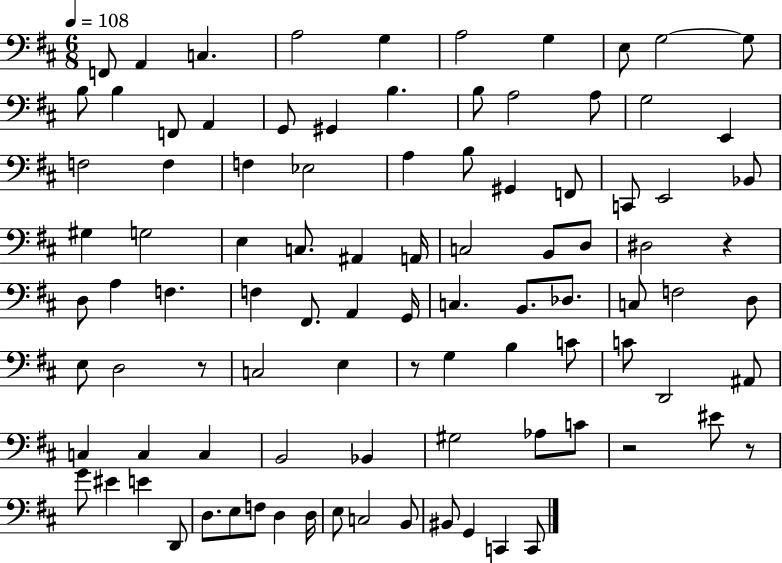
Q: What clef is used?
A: bass